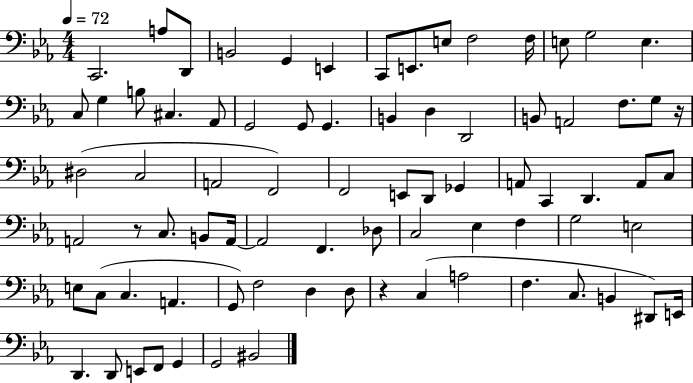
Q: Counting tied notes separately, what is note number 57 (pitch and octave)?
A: C3